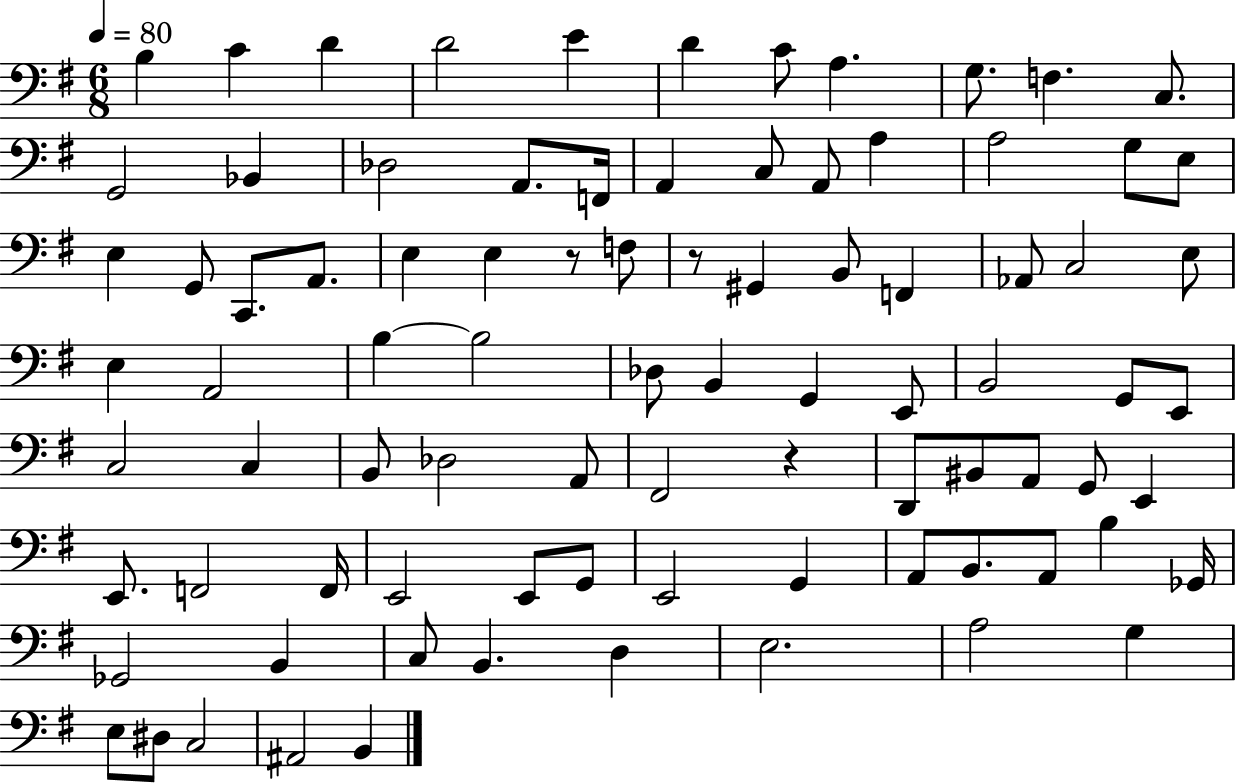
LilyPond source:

{
  \clef bass
  \numericTimeSignature
  \time 6/8
  \key g \major
  \tempo 4 = 80
  b4 c'4 d'4 | d'2 e'4 | d'4 c'8 a4. | g8. f4. c8. | \break g,2 bes,4 | des2 a,8. f,16 | a,4 c8 a,8 a4 | a2 g8 e8 | \break e4 g,8 c,8. a,8. | e4 e4 r8 f8 | r8 gis,4 b,8 f,4 | aes,8 c2 e8 | \break e4 a,2 | b4~ b2 | des8 b,4 g,4 e,8 | b,2 g,8 e,8 | \break c2 c4 | b,8 des2 a,8 | fis,2 r4 | d,8 bis,8 a,8 g,8 e,4 | \break e,8. f,2 f,16 | e,2 e,8 g,8 | e,2 g,4 | a,8 b,8. a,8 b4 ges,16 | \break ges,2 b,4 | c8 b,4. d4 | e2. | a2 g4 | \break e8 dis8 c2 | ais,2 b,4 | \bar "|."
}